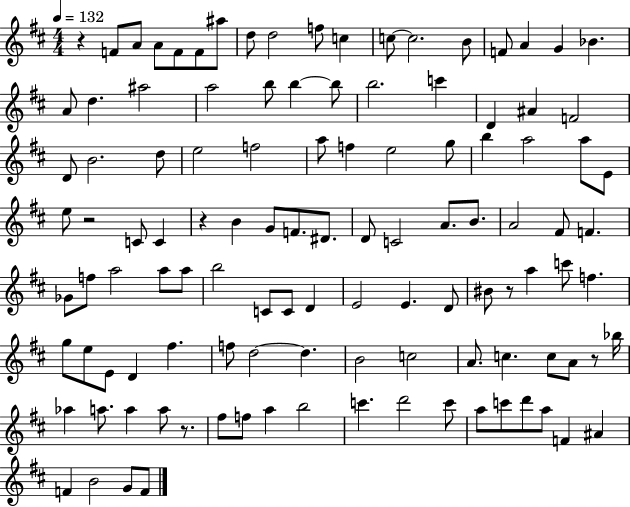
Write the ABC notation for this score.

X:1
T:
M:4/4
L:1/8
Q:1/4=132
K:D
z2 =F A A =F =F ^a | d d4 =f =c2 | =c- =c6 B | =F A2 G2 _B3 |
A d3 ^a4 | a4 b b2- b | b6 =c'2 | D2 ^A2 =F4 |
D B6 d | e4 =f4 | a =f2 e4 g | b2 a4 a E |
e z4 =C =C2 | z2 B2 G =F3/2 ^D3/2 | D =C4 A3/2 B3/2 | A4 F =F3 |
_G =f a4 a a | b4 =C =C D2 | E4 E3 D | ^B z a2 =c' =f3 |
g e E D2 f3 | =f d4- d3 | B4 =c4 | A3/2 =c3 =c A z _b/2 |
_a2 =a3/2 =a2 =a z3/2 | f =f a2 b4 | =c'3 d'4 =c' | a =c' d' a =F2 ^A2 |
=F2 B4 G =F |]